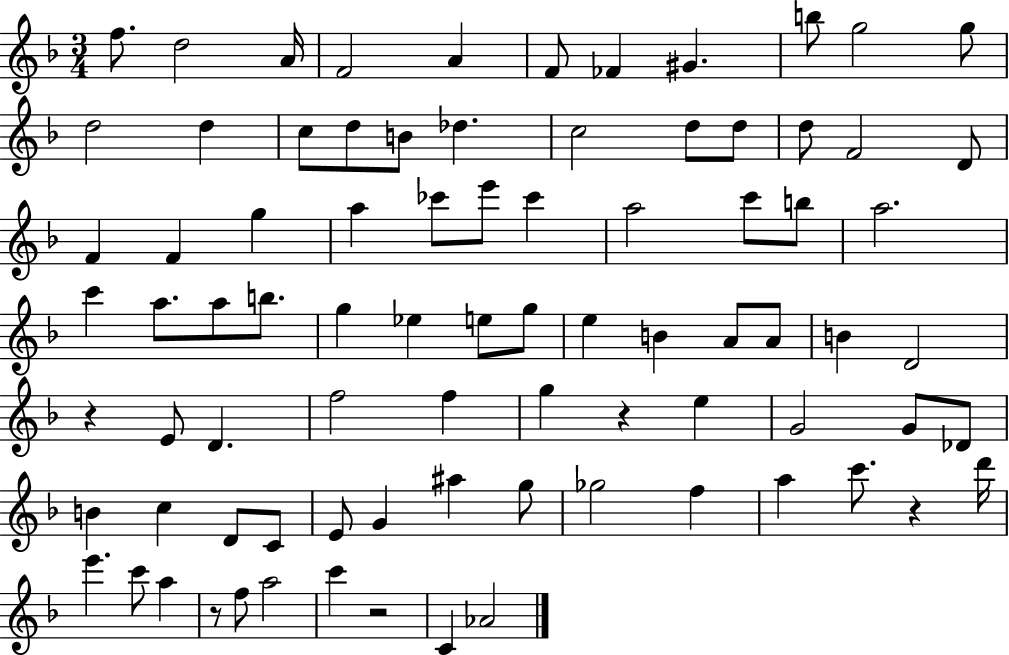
{
  \clef treble
  \numericTimeSignature
  \time 3/4
  \key f \major
  f''8. d''2 a'16 | f'2 a'4 | f'8 fes'4 gis'4. | b''8 g''2 g''8 | \break d''2 d''4 | c''8 d''8 b'8 des''4. | c''2 d''8 d''8 | d''8 f'2 d'8 | \break f'4 f'4 g''4 | a''4 ces'''8 e'''8 ces'''4 | a''2 c'''8 b''8 | a''2. | \break c'''4 a''8. a''8 b''8. | g''4 ees''4 e''8 g''8 | e''4 b'4 a'8 a'8 | b'4 d'2 | \break r4 e'8 d'4. | f''2 f''4 | g''4 r4 e''4 | g'2 g'8 des'8 | \break b'4 c''4 d'8 c'8 | e'8 g'4 ais''4 g''8 | ges''2 f''4 | a''4 c'''8. r4 d'''16 | \break e'''4. c'''8 a''4 | r8 f''8 a''2 | c'''4 r2 | c'4 aes'2 | \break \bar "|."
}